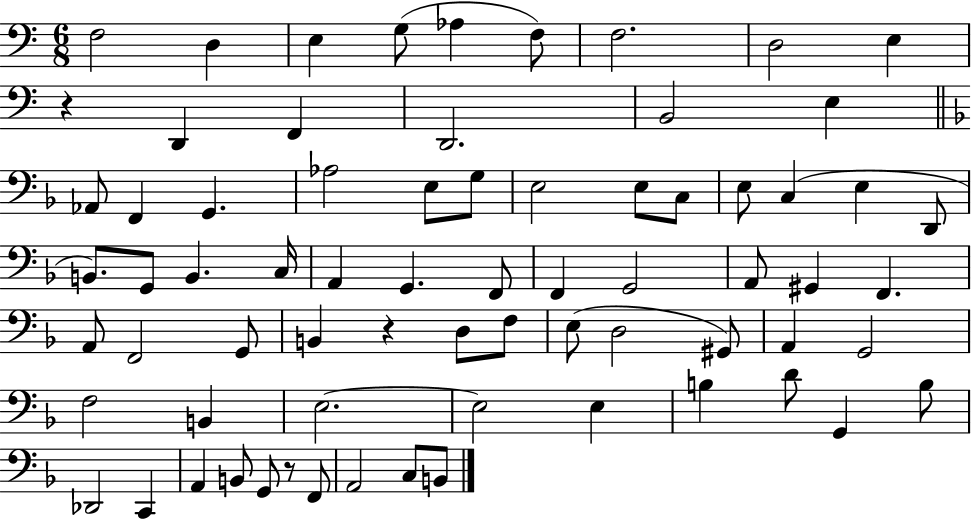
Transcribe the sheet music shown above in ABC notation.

X:1
T:
M:6/8
L:1/8
K:C clef=bass
F,4 D,2 | E,2 (G, _A,2 F,) | F,6 | D,4 E,2 |
z2 D,,2 F,,2 | D,,6 | B,,4 E,2 ||
K:Dm clef=bass
_A,, F,,2 G,,3 | _A,4 E, G, | E,4 E, C, | E, (C,2 E,2 D,, |
=B,,3/2) G,, =B,,3 C,/2 | A,,2 G,,3 F,, | F,,2 G,,4 | A,, ^G,,2 F,,3 |
A,, F,,4 G,, | =B,,2 z2 D, F, | (E, D,4 ^G,,) | A,,2 G,,4 |
F,4 =B,,2 | E,6- | E,4 E,2 | =B,2 D G,,2 =B, |
_D,,4 C,,2 | A,,2 =B,, G,, z F,, | A,,4 C, =B,, |]